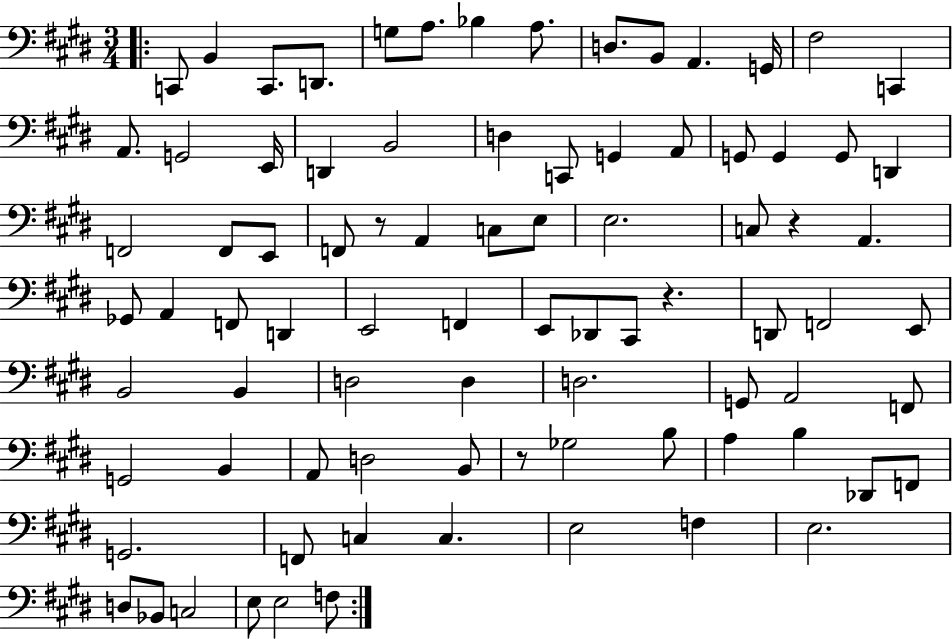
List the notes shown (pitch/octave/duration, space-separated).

C2/e B2/q C2/e. D2/e. G3/e A3/e. Bb3/q A3/e. D3/e. B2/e A2/q. G2/s F#3/h C2/q A2/e. G2/h E2/s D2/q B2/h D3/q C2/e G2/q A2/e G2/e G2/q G2/e D2/q F2/h F2/e E2/e F2/e R/e A2/q C3/e E3/e E3/h. C3/e R/q A2/q. Gb2/e A2/q F2/e D2/q E2/h F2/q E2/e Db2/e C#2/e R/q. D2/e F2/h E2/e B2/h B2/q D3/h D3/q D3/h. G2/e A2/h F2/e G2/h B2/q A2/e D3/h B2/e R/e Gb3/h B3/e A3/q B3/q Db2/e F2/e G2/h. F2/e C3/q C3/q. E3/h F3/q E3/h. D3/e Bb2/e C3/h E3/e E3/h F3/e